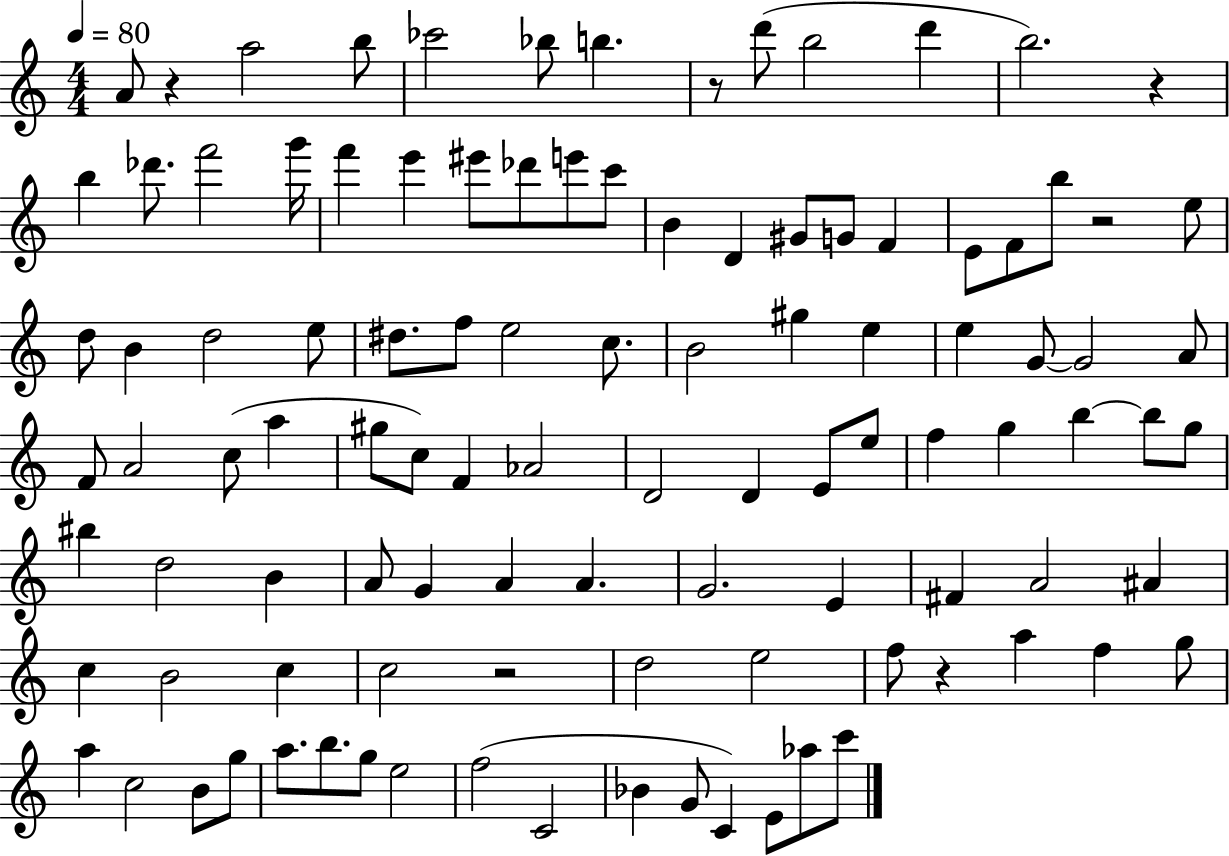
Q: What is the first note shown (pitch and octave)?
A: A4